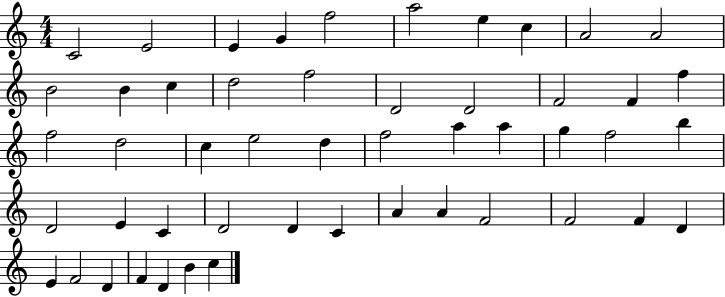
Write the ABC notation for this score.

X:1
T:
M:4/4
L:1/8
K:C
C4 E4 | E2 G2 f4 | a4 e2 c2 | A4 A4 |
B4 B2 c2 | d4 f4 | D4 D4 | F4 F2 f2 |
f4 d4 | c2 e4 d2 | f4 a2 a2 | g2 f4 b2 |
D4 E2 C2 | D4 D2 C2 | A2 A2 F4 | F4 F2 D2 |
E2 F4 D2 | F2 D2 B2 c2 |]